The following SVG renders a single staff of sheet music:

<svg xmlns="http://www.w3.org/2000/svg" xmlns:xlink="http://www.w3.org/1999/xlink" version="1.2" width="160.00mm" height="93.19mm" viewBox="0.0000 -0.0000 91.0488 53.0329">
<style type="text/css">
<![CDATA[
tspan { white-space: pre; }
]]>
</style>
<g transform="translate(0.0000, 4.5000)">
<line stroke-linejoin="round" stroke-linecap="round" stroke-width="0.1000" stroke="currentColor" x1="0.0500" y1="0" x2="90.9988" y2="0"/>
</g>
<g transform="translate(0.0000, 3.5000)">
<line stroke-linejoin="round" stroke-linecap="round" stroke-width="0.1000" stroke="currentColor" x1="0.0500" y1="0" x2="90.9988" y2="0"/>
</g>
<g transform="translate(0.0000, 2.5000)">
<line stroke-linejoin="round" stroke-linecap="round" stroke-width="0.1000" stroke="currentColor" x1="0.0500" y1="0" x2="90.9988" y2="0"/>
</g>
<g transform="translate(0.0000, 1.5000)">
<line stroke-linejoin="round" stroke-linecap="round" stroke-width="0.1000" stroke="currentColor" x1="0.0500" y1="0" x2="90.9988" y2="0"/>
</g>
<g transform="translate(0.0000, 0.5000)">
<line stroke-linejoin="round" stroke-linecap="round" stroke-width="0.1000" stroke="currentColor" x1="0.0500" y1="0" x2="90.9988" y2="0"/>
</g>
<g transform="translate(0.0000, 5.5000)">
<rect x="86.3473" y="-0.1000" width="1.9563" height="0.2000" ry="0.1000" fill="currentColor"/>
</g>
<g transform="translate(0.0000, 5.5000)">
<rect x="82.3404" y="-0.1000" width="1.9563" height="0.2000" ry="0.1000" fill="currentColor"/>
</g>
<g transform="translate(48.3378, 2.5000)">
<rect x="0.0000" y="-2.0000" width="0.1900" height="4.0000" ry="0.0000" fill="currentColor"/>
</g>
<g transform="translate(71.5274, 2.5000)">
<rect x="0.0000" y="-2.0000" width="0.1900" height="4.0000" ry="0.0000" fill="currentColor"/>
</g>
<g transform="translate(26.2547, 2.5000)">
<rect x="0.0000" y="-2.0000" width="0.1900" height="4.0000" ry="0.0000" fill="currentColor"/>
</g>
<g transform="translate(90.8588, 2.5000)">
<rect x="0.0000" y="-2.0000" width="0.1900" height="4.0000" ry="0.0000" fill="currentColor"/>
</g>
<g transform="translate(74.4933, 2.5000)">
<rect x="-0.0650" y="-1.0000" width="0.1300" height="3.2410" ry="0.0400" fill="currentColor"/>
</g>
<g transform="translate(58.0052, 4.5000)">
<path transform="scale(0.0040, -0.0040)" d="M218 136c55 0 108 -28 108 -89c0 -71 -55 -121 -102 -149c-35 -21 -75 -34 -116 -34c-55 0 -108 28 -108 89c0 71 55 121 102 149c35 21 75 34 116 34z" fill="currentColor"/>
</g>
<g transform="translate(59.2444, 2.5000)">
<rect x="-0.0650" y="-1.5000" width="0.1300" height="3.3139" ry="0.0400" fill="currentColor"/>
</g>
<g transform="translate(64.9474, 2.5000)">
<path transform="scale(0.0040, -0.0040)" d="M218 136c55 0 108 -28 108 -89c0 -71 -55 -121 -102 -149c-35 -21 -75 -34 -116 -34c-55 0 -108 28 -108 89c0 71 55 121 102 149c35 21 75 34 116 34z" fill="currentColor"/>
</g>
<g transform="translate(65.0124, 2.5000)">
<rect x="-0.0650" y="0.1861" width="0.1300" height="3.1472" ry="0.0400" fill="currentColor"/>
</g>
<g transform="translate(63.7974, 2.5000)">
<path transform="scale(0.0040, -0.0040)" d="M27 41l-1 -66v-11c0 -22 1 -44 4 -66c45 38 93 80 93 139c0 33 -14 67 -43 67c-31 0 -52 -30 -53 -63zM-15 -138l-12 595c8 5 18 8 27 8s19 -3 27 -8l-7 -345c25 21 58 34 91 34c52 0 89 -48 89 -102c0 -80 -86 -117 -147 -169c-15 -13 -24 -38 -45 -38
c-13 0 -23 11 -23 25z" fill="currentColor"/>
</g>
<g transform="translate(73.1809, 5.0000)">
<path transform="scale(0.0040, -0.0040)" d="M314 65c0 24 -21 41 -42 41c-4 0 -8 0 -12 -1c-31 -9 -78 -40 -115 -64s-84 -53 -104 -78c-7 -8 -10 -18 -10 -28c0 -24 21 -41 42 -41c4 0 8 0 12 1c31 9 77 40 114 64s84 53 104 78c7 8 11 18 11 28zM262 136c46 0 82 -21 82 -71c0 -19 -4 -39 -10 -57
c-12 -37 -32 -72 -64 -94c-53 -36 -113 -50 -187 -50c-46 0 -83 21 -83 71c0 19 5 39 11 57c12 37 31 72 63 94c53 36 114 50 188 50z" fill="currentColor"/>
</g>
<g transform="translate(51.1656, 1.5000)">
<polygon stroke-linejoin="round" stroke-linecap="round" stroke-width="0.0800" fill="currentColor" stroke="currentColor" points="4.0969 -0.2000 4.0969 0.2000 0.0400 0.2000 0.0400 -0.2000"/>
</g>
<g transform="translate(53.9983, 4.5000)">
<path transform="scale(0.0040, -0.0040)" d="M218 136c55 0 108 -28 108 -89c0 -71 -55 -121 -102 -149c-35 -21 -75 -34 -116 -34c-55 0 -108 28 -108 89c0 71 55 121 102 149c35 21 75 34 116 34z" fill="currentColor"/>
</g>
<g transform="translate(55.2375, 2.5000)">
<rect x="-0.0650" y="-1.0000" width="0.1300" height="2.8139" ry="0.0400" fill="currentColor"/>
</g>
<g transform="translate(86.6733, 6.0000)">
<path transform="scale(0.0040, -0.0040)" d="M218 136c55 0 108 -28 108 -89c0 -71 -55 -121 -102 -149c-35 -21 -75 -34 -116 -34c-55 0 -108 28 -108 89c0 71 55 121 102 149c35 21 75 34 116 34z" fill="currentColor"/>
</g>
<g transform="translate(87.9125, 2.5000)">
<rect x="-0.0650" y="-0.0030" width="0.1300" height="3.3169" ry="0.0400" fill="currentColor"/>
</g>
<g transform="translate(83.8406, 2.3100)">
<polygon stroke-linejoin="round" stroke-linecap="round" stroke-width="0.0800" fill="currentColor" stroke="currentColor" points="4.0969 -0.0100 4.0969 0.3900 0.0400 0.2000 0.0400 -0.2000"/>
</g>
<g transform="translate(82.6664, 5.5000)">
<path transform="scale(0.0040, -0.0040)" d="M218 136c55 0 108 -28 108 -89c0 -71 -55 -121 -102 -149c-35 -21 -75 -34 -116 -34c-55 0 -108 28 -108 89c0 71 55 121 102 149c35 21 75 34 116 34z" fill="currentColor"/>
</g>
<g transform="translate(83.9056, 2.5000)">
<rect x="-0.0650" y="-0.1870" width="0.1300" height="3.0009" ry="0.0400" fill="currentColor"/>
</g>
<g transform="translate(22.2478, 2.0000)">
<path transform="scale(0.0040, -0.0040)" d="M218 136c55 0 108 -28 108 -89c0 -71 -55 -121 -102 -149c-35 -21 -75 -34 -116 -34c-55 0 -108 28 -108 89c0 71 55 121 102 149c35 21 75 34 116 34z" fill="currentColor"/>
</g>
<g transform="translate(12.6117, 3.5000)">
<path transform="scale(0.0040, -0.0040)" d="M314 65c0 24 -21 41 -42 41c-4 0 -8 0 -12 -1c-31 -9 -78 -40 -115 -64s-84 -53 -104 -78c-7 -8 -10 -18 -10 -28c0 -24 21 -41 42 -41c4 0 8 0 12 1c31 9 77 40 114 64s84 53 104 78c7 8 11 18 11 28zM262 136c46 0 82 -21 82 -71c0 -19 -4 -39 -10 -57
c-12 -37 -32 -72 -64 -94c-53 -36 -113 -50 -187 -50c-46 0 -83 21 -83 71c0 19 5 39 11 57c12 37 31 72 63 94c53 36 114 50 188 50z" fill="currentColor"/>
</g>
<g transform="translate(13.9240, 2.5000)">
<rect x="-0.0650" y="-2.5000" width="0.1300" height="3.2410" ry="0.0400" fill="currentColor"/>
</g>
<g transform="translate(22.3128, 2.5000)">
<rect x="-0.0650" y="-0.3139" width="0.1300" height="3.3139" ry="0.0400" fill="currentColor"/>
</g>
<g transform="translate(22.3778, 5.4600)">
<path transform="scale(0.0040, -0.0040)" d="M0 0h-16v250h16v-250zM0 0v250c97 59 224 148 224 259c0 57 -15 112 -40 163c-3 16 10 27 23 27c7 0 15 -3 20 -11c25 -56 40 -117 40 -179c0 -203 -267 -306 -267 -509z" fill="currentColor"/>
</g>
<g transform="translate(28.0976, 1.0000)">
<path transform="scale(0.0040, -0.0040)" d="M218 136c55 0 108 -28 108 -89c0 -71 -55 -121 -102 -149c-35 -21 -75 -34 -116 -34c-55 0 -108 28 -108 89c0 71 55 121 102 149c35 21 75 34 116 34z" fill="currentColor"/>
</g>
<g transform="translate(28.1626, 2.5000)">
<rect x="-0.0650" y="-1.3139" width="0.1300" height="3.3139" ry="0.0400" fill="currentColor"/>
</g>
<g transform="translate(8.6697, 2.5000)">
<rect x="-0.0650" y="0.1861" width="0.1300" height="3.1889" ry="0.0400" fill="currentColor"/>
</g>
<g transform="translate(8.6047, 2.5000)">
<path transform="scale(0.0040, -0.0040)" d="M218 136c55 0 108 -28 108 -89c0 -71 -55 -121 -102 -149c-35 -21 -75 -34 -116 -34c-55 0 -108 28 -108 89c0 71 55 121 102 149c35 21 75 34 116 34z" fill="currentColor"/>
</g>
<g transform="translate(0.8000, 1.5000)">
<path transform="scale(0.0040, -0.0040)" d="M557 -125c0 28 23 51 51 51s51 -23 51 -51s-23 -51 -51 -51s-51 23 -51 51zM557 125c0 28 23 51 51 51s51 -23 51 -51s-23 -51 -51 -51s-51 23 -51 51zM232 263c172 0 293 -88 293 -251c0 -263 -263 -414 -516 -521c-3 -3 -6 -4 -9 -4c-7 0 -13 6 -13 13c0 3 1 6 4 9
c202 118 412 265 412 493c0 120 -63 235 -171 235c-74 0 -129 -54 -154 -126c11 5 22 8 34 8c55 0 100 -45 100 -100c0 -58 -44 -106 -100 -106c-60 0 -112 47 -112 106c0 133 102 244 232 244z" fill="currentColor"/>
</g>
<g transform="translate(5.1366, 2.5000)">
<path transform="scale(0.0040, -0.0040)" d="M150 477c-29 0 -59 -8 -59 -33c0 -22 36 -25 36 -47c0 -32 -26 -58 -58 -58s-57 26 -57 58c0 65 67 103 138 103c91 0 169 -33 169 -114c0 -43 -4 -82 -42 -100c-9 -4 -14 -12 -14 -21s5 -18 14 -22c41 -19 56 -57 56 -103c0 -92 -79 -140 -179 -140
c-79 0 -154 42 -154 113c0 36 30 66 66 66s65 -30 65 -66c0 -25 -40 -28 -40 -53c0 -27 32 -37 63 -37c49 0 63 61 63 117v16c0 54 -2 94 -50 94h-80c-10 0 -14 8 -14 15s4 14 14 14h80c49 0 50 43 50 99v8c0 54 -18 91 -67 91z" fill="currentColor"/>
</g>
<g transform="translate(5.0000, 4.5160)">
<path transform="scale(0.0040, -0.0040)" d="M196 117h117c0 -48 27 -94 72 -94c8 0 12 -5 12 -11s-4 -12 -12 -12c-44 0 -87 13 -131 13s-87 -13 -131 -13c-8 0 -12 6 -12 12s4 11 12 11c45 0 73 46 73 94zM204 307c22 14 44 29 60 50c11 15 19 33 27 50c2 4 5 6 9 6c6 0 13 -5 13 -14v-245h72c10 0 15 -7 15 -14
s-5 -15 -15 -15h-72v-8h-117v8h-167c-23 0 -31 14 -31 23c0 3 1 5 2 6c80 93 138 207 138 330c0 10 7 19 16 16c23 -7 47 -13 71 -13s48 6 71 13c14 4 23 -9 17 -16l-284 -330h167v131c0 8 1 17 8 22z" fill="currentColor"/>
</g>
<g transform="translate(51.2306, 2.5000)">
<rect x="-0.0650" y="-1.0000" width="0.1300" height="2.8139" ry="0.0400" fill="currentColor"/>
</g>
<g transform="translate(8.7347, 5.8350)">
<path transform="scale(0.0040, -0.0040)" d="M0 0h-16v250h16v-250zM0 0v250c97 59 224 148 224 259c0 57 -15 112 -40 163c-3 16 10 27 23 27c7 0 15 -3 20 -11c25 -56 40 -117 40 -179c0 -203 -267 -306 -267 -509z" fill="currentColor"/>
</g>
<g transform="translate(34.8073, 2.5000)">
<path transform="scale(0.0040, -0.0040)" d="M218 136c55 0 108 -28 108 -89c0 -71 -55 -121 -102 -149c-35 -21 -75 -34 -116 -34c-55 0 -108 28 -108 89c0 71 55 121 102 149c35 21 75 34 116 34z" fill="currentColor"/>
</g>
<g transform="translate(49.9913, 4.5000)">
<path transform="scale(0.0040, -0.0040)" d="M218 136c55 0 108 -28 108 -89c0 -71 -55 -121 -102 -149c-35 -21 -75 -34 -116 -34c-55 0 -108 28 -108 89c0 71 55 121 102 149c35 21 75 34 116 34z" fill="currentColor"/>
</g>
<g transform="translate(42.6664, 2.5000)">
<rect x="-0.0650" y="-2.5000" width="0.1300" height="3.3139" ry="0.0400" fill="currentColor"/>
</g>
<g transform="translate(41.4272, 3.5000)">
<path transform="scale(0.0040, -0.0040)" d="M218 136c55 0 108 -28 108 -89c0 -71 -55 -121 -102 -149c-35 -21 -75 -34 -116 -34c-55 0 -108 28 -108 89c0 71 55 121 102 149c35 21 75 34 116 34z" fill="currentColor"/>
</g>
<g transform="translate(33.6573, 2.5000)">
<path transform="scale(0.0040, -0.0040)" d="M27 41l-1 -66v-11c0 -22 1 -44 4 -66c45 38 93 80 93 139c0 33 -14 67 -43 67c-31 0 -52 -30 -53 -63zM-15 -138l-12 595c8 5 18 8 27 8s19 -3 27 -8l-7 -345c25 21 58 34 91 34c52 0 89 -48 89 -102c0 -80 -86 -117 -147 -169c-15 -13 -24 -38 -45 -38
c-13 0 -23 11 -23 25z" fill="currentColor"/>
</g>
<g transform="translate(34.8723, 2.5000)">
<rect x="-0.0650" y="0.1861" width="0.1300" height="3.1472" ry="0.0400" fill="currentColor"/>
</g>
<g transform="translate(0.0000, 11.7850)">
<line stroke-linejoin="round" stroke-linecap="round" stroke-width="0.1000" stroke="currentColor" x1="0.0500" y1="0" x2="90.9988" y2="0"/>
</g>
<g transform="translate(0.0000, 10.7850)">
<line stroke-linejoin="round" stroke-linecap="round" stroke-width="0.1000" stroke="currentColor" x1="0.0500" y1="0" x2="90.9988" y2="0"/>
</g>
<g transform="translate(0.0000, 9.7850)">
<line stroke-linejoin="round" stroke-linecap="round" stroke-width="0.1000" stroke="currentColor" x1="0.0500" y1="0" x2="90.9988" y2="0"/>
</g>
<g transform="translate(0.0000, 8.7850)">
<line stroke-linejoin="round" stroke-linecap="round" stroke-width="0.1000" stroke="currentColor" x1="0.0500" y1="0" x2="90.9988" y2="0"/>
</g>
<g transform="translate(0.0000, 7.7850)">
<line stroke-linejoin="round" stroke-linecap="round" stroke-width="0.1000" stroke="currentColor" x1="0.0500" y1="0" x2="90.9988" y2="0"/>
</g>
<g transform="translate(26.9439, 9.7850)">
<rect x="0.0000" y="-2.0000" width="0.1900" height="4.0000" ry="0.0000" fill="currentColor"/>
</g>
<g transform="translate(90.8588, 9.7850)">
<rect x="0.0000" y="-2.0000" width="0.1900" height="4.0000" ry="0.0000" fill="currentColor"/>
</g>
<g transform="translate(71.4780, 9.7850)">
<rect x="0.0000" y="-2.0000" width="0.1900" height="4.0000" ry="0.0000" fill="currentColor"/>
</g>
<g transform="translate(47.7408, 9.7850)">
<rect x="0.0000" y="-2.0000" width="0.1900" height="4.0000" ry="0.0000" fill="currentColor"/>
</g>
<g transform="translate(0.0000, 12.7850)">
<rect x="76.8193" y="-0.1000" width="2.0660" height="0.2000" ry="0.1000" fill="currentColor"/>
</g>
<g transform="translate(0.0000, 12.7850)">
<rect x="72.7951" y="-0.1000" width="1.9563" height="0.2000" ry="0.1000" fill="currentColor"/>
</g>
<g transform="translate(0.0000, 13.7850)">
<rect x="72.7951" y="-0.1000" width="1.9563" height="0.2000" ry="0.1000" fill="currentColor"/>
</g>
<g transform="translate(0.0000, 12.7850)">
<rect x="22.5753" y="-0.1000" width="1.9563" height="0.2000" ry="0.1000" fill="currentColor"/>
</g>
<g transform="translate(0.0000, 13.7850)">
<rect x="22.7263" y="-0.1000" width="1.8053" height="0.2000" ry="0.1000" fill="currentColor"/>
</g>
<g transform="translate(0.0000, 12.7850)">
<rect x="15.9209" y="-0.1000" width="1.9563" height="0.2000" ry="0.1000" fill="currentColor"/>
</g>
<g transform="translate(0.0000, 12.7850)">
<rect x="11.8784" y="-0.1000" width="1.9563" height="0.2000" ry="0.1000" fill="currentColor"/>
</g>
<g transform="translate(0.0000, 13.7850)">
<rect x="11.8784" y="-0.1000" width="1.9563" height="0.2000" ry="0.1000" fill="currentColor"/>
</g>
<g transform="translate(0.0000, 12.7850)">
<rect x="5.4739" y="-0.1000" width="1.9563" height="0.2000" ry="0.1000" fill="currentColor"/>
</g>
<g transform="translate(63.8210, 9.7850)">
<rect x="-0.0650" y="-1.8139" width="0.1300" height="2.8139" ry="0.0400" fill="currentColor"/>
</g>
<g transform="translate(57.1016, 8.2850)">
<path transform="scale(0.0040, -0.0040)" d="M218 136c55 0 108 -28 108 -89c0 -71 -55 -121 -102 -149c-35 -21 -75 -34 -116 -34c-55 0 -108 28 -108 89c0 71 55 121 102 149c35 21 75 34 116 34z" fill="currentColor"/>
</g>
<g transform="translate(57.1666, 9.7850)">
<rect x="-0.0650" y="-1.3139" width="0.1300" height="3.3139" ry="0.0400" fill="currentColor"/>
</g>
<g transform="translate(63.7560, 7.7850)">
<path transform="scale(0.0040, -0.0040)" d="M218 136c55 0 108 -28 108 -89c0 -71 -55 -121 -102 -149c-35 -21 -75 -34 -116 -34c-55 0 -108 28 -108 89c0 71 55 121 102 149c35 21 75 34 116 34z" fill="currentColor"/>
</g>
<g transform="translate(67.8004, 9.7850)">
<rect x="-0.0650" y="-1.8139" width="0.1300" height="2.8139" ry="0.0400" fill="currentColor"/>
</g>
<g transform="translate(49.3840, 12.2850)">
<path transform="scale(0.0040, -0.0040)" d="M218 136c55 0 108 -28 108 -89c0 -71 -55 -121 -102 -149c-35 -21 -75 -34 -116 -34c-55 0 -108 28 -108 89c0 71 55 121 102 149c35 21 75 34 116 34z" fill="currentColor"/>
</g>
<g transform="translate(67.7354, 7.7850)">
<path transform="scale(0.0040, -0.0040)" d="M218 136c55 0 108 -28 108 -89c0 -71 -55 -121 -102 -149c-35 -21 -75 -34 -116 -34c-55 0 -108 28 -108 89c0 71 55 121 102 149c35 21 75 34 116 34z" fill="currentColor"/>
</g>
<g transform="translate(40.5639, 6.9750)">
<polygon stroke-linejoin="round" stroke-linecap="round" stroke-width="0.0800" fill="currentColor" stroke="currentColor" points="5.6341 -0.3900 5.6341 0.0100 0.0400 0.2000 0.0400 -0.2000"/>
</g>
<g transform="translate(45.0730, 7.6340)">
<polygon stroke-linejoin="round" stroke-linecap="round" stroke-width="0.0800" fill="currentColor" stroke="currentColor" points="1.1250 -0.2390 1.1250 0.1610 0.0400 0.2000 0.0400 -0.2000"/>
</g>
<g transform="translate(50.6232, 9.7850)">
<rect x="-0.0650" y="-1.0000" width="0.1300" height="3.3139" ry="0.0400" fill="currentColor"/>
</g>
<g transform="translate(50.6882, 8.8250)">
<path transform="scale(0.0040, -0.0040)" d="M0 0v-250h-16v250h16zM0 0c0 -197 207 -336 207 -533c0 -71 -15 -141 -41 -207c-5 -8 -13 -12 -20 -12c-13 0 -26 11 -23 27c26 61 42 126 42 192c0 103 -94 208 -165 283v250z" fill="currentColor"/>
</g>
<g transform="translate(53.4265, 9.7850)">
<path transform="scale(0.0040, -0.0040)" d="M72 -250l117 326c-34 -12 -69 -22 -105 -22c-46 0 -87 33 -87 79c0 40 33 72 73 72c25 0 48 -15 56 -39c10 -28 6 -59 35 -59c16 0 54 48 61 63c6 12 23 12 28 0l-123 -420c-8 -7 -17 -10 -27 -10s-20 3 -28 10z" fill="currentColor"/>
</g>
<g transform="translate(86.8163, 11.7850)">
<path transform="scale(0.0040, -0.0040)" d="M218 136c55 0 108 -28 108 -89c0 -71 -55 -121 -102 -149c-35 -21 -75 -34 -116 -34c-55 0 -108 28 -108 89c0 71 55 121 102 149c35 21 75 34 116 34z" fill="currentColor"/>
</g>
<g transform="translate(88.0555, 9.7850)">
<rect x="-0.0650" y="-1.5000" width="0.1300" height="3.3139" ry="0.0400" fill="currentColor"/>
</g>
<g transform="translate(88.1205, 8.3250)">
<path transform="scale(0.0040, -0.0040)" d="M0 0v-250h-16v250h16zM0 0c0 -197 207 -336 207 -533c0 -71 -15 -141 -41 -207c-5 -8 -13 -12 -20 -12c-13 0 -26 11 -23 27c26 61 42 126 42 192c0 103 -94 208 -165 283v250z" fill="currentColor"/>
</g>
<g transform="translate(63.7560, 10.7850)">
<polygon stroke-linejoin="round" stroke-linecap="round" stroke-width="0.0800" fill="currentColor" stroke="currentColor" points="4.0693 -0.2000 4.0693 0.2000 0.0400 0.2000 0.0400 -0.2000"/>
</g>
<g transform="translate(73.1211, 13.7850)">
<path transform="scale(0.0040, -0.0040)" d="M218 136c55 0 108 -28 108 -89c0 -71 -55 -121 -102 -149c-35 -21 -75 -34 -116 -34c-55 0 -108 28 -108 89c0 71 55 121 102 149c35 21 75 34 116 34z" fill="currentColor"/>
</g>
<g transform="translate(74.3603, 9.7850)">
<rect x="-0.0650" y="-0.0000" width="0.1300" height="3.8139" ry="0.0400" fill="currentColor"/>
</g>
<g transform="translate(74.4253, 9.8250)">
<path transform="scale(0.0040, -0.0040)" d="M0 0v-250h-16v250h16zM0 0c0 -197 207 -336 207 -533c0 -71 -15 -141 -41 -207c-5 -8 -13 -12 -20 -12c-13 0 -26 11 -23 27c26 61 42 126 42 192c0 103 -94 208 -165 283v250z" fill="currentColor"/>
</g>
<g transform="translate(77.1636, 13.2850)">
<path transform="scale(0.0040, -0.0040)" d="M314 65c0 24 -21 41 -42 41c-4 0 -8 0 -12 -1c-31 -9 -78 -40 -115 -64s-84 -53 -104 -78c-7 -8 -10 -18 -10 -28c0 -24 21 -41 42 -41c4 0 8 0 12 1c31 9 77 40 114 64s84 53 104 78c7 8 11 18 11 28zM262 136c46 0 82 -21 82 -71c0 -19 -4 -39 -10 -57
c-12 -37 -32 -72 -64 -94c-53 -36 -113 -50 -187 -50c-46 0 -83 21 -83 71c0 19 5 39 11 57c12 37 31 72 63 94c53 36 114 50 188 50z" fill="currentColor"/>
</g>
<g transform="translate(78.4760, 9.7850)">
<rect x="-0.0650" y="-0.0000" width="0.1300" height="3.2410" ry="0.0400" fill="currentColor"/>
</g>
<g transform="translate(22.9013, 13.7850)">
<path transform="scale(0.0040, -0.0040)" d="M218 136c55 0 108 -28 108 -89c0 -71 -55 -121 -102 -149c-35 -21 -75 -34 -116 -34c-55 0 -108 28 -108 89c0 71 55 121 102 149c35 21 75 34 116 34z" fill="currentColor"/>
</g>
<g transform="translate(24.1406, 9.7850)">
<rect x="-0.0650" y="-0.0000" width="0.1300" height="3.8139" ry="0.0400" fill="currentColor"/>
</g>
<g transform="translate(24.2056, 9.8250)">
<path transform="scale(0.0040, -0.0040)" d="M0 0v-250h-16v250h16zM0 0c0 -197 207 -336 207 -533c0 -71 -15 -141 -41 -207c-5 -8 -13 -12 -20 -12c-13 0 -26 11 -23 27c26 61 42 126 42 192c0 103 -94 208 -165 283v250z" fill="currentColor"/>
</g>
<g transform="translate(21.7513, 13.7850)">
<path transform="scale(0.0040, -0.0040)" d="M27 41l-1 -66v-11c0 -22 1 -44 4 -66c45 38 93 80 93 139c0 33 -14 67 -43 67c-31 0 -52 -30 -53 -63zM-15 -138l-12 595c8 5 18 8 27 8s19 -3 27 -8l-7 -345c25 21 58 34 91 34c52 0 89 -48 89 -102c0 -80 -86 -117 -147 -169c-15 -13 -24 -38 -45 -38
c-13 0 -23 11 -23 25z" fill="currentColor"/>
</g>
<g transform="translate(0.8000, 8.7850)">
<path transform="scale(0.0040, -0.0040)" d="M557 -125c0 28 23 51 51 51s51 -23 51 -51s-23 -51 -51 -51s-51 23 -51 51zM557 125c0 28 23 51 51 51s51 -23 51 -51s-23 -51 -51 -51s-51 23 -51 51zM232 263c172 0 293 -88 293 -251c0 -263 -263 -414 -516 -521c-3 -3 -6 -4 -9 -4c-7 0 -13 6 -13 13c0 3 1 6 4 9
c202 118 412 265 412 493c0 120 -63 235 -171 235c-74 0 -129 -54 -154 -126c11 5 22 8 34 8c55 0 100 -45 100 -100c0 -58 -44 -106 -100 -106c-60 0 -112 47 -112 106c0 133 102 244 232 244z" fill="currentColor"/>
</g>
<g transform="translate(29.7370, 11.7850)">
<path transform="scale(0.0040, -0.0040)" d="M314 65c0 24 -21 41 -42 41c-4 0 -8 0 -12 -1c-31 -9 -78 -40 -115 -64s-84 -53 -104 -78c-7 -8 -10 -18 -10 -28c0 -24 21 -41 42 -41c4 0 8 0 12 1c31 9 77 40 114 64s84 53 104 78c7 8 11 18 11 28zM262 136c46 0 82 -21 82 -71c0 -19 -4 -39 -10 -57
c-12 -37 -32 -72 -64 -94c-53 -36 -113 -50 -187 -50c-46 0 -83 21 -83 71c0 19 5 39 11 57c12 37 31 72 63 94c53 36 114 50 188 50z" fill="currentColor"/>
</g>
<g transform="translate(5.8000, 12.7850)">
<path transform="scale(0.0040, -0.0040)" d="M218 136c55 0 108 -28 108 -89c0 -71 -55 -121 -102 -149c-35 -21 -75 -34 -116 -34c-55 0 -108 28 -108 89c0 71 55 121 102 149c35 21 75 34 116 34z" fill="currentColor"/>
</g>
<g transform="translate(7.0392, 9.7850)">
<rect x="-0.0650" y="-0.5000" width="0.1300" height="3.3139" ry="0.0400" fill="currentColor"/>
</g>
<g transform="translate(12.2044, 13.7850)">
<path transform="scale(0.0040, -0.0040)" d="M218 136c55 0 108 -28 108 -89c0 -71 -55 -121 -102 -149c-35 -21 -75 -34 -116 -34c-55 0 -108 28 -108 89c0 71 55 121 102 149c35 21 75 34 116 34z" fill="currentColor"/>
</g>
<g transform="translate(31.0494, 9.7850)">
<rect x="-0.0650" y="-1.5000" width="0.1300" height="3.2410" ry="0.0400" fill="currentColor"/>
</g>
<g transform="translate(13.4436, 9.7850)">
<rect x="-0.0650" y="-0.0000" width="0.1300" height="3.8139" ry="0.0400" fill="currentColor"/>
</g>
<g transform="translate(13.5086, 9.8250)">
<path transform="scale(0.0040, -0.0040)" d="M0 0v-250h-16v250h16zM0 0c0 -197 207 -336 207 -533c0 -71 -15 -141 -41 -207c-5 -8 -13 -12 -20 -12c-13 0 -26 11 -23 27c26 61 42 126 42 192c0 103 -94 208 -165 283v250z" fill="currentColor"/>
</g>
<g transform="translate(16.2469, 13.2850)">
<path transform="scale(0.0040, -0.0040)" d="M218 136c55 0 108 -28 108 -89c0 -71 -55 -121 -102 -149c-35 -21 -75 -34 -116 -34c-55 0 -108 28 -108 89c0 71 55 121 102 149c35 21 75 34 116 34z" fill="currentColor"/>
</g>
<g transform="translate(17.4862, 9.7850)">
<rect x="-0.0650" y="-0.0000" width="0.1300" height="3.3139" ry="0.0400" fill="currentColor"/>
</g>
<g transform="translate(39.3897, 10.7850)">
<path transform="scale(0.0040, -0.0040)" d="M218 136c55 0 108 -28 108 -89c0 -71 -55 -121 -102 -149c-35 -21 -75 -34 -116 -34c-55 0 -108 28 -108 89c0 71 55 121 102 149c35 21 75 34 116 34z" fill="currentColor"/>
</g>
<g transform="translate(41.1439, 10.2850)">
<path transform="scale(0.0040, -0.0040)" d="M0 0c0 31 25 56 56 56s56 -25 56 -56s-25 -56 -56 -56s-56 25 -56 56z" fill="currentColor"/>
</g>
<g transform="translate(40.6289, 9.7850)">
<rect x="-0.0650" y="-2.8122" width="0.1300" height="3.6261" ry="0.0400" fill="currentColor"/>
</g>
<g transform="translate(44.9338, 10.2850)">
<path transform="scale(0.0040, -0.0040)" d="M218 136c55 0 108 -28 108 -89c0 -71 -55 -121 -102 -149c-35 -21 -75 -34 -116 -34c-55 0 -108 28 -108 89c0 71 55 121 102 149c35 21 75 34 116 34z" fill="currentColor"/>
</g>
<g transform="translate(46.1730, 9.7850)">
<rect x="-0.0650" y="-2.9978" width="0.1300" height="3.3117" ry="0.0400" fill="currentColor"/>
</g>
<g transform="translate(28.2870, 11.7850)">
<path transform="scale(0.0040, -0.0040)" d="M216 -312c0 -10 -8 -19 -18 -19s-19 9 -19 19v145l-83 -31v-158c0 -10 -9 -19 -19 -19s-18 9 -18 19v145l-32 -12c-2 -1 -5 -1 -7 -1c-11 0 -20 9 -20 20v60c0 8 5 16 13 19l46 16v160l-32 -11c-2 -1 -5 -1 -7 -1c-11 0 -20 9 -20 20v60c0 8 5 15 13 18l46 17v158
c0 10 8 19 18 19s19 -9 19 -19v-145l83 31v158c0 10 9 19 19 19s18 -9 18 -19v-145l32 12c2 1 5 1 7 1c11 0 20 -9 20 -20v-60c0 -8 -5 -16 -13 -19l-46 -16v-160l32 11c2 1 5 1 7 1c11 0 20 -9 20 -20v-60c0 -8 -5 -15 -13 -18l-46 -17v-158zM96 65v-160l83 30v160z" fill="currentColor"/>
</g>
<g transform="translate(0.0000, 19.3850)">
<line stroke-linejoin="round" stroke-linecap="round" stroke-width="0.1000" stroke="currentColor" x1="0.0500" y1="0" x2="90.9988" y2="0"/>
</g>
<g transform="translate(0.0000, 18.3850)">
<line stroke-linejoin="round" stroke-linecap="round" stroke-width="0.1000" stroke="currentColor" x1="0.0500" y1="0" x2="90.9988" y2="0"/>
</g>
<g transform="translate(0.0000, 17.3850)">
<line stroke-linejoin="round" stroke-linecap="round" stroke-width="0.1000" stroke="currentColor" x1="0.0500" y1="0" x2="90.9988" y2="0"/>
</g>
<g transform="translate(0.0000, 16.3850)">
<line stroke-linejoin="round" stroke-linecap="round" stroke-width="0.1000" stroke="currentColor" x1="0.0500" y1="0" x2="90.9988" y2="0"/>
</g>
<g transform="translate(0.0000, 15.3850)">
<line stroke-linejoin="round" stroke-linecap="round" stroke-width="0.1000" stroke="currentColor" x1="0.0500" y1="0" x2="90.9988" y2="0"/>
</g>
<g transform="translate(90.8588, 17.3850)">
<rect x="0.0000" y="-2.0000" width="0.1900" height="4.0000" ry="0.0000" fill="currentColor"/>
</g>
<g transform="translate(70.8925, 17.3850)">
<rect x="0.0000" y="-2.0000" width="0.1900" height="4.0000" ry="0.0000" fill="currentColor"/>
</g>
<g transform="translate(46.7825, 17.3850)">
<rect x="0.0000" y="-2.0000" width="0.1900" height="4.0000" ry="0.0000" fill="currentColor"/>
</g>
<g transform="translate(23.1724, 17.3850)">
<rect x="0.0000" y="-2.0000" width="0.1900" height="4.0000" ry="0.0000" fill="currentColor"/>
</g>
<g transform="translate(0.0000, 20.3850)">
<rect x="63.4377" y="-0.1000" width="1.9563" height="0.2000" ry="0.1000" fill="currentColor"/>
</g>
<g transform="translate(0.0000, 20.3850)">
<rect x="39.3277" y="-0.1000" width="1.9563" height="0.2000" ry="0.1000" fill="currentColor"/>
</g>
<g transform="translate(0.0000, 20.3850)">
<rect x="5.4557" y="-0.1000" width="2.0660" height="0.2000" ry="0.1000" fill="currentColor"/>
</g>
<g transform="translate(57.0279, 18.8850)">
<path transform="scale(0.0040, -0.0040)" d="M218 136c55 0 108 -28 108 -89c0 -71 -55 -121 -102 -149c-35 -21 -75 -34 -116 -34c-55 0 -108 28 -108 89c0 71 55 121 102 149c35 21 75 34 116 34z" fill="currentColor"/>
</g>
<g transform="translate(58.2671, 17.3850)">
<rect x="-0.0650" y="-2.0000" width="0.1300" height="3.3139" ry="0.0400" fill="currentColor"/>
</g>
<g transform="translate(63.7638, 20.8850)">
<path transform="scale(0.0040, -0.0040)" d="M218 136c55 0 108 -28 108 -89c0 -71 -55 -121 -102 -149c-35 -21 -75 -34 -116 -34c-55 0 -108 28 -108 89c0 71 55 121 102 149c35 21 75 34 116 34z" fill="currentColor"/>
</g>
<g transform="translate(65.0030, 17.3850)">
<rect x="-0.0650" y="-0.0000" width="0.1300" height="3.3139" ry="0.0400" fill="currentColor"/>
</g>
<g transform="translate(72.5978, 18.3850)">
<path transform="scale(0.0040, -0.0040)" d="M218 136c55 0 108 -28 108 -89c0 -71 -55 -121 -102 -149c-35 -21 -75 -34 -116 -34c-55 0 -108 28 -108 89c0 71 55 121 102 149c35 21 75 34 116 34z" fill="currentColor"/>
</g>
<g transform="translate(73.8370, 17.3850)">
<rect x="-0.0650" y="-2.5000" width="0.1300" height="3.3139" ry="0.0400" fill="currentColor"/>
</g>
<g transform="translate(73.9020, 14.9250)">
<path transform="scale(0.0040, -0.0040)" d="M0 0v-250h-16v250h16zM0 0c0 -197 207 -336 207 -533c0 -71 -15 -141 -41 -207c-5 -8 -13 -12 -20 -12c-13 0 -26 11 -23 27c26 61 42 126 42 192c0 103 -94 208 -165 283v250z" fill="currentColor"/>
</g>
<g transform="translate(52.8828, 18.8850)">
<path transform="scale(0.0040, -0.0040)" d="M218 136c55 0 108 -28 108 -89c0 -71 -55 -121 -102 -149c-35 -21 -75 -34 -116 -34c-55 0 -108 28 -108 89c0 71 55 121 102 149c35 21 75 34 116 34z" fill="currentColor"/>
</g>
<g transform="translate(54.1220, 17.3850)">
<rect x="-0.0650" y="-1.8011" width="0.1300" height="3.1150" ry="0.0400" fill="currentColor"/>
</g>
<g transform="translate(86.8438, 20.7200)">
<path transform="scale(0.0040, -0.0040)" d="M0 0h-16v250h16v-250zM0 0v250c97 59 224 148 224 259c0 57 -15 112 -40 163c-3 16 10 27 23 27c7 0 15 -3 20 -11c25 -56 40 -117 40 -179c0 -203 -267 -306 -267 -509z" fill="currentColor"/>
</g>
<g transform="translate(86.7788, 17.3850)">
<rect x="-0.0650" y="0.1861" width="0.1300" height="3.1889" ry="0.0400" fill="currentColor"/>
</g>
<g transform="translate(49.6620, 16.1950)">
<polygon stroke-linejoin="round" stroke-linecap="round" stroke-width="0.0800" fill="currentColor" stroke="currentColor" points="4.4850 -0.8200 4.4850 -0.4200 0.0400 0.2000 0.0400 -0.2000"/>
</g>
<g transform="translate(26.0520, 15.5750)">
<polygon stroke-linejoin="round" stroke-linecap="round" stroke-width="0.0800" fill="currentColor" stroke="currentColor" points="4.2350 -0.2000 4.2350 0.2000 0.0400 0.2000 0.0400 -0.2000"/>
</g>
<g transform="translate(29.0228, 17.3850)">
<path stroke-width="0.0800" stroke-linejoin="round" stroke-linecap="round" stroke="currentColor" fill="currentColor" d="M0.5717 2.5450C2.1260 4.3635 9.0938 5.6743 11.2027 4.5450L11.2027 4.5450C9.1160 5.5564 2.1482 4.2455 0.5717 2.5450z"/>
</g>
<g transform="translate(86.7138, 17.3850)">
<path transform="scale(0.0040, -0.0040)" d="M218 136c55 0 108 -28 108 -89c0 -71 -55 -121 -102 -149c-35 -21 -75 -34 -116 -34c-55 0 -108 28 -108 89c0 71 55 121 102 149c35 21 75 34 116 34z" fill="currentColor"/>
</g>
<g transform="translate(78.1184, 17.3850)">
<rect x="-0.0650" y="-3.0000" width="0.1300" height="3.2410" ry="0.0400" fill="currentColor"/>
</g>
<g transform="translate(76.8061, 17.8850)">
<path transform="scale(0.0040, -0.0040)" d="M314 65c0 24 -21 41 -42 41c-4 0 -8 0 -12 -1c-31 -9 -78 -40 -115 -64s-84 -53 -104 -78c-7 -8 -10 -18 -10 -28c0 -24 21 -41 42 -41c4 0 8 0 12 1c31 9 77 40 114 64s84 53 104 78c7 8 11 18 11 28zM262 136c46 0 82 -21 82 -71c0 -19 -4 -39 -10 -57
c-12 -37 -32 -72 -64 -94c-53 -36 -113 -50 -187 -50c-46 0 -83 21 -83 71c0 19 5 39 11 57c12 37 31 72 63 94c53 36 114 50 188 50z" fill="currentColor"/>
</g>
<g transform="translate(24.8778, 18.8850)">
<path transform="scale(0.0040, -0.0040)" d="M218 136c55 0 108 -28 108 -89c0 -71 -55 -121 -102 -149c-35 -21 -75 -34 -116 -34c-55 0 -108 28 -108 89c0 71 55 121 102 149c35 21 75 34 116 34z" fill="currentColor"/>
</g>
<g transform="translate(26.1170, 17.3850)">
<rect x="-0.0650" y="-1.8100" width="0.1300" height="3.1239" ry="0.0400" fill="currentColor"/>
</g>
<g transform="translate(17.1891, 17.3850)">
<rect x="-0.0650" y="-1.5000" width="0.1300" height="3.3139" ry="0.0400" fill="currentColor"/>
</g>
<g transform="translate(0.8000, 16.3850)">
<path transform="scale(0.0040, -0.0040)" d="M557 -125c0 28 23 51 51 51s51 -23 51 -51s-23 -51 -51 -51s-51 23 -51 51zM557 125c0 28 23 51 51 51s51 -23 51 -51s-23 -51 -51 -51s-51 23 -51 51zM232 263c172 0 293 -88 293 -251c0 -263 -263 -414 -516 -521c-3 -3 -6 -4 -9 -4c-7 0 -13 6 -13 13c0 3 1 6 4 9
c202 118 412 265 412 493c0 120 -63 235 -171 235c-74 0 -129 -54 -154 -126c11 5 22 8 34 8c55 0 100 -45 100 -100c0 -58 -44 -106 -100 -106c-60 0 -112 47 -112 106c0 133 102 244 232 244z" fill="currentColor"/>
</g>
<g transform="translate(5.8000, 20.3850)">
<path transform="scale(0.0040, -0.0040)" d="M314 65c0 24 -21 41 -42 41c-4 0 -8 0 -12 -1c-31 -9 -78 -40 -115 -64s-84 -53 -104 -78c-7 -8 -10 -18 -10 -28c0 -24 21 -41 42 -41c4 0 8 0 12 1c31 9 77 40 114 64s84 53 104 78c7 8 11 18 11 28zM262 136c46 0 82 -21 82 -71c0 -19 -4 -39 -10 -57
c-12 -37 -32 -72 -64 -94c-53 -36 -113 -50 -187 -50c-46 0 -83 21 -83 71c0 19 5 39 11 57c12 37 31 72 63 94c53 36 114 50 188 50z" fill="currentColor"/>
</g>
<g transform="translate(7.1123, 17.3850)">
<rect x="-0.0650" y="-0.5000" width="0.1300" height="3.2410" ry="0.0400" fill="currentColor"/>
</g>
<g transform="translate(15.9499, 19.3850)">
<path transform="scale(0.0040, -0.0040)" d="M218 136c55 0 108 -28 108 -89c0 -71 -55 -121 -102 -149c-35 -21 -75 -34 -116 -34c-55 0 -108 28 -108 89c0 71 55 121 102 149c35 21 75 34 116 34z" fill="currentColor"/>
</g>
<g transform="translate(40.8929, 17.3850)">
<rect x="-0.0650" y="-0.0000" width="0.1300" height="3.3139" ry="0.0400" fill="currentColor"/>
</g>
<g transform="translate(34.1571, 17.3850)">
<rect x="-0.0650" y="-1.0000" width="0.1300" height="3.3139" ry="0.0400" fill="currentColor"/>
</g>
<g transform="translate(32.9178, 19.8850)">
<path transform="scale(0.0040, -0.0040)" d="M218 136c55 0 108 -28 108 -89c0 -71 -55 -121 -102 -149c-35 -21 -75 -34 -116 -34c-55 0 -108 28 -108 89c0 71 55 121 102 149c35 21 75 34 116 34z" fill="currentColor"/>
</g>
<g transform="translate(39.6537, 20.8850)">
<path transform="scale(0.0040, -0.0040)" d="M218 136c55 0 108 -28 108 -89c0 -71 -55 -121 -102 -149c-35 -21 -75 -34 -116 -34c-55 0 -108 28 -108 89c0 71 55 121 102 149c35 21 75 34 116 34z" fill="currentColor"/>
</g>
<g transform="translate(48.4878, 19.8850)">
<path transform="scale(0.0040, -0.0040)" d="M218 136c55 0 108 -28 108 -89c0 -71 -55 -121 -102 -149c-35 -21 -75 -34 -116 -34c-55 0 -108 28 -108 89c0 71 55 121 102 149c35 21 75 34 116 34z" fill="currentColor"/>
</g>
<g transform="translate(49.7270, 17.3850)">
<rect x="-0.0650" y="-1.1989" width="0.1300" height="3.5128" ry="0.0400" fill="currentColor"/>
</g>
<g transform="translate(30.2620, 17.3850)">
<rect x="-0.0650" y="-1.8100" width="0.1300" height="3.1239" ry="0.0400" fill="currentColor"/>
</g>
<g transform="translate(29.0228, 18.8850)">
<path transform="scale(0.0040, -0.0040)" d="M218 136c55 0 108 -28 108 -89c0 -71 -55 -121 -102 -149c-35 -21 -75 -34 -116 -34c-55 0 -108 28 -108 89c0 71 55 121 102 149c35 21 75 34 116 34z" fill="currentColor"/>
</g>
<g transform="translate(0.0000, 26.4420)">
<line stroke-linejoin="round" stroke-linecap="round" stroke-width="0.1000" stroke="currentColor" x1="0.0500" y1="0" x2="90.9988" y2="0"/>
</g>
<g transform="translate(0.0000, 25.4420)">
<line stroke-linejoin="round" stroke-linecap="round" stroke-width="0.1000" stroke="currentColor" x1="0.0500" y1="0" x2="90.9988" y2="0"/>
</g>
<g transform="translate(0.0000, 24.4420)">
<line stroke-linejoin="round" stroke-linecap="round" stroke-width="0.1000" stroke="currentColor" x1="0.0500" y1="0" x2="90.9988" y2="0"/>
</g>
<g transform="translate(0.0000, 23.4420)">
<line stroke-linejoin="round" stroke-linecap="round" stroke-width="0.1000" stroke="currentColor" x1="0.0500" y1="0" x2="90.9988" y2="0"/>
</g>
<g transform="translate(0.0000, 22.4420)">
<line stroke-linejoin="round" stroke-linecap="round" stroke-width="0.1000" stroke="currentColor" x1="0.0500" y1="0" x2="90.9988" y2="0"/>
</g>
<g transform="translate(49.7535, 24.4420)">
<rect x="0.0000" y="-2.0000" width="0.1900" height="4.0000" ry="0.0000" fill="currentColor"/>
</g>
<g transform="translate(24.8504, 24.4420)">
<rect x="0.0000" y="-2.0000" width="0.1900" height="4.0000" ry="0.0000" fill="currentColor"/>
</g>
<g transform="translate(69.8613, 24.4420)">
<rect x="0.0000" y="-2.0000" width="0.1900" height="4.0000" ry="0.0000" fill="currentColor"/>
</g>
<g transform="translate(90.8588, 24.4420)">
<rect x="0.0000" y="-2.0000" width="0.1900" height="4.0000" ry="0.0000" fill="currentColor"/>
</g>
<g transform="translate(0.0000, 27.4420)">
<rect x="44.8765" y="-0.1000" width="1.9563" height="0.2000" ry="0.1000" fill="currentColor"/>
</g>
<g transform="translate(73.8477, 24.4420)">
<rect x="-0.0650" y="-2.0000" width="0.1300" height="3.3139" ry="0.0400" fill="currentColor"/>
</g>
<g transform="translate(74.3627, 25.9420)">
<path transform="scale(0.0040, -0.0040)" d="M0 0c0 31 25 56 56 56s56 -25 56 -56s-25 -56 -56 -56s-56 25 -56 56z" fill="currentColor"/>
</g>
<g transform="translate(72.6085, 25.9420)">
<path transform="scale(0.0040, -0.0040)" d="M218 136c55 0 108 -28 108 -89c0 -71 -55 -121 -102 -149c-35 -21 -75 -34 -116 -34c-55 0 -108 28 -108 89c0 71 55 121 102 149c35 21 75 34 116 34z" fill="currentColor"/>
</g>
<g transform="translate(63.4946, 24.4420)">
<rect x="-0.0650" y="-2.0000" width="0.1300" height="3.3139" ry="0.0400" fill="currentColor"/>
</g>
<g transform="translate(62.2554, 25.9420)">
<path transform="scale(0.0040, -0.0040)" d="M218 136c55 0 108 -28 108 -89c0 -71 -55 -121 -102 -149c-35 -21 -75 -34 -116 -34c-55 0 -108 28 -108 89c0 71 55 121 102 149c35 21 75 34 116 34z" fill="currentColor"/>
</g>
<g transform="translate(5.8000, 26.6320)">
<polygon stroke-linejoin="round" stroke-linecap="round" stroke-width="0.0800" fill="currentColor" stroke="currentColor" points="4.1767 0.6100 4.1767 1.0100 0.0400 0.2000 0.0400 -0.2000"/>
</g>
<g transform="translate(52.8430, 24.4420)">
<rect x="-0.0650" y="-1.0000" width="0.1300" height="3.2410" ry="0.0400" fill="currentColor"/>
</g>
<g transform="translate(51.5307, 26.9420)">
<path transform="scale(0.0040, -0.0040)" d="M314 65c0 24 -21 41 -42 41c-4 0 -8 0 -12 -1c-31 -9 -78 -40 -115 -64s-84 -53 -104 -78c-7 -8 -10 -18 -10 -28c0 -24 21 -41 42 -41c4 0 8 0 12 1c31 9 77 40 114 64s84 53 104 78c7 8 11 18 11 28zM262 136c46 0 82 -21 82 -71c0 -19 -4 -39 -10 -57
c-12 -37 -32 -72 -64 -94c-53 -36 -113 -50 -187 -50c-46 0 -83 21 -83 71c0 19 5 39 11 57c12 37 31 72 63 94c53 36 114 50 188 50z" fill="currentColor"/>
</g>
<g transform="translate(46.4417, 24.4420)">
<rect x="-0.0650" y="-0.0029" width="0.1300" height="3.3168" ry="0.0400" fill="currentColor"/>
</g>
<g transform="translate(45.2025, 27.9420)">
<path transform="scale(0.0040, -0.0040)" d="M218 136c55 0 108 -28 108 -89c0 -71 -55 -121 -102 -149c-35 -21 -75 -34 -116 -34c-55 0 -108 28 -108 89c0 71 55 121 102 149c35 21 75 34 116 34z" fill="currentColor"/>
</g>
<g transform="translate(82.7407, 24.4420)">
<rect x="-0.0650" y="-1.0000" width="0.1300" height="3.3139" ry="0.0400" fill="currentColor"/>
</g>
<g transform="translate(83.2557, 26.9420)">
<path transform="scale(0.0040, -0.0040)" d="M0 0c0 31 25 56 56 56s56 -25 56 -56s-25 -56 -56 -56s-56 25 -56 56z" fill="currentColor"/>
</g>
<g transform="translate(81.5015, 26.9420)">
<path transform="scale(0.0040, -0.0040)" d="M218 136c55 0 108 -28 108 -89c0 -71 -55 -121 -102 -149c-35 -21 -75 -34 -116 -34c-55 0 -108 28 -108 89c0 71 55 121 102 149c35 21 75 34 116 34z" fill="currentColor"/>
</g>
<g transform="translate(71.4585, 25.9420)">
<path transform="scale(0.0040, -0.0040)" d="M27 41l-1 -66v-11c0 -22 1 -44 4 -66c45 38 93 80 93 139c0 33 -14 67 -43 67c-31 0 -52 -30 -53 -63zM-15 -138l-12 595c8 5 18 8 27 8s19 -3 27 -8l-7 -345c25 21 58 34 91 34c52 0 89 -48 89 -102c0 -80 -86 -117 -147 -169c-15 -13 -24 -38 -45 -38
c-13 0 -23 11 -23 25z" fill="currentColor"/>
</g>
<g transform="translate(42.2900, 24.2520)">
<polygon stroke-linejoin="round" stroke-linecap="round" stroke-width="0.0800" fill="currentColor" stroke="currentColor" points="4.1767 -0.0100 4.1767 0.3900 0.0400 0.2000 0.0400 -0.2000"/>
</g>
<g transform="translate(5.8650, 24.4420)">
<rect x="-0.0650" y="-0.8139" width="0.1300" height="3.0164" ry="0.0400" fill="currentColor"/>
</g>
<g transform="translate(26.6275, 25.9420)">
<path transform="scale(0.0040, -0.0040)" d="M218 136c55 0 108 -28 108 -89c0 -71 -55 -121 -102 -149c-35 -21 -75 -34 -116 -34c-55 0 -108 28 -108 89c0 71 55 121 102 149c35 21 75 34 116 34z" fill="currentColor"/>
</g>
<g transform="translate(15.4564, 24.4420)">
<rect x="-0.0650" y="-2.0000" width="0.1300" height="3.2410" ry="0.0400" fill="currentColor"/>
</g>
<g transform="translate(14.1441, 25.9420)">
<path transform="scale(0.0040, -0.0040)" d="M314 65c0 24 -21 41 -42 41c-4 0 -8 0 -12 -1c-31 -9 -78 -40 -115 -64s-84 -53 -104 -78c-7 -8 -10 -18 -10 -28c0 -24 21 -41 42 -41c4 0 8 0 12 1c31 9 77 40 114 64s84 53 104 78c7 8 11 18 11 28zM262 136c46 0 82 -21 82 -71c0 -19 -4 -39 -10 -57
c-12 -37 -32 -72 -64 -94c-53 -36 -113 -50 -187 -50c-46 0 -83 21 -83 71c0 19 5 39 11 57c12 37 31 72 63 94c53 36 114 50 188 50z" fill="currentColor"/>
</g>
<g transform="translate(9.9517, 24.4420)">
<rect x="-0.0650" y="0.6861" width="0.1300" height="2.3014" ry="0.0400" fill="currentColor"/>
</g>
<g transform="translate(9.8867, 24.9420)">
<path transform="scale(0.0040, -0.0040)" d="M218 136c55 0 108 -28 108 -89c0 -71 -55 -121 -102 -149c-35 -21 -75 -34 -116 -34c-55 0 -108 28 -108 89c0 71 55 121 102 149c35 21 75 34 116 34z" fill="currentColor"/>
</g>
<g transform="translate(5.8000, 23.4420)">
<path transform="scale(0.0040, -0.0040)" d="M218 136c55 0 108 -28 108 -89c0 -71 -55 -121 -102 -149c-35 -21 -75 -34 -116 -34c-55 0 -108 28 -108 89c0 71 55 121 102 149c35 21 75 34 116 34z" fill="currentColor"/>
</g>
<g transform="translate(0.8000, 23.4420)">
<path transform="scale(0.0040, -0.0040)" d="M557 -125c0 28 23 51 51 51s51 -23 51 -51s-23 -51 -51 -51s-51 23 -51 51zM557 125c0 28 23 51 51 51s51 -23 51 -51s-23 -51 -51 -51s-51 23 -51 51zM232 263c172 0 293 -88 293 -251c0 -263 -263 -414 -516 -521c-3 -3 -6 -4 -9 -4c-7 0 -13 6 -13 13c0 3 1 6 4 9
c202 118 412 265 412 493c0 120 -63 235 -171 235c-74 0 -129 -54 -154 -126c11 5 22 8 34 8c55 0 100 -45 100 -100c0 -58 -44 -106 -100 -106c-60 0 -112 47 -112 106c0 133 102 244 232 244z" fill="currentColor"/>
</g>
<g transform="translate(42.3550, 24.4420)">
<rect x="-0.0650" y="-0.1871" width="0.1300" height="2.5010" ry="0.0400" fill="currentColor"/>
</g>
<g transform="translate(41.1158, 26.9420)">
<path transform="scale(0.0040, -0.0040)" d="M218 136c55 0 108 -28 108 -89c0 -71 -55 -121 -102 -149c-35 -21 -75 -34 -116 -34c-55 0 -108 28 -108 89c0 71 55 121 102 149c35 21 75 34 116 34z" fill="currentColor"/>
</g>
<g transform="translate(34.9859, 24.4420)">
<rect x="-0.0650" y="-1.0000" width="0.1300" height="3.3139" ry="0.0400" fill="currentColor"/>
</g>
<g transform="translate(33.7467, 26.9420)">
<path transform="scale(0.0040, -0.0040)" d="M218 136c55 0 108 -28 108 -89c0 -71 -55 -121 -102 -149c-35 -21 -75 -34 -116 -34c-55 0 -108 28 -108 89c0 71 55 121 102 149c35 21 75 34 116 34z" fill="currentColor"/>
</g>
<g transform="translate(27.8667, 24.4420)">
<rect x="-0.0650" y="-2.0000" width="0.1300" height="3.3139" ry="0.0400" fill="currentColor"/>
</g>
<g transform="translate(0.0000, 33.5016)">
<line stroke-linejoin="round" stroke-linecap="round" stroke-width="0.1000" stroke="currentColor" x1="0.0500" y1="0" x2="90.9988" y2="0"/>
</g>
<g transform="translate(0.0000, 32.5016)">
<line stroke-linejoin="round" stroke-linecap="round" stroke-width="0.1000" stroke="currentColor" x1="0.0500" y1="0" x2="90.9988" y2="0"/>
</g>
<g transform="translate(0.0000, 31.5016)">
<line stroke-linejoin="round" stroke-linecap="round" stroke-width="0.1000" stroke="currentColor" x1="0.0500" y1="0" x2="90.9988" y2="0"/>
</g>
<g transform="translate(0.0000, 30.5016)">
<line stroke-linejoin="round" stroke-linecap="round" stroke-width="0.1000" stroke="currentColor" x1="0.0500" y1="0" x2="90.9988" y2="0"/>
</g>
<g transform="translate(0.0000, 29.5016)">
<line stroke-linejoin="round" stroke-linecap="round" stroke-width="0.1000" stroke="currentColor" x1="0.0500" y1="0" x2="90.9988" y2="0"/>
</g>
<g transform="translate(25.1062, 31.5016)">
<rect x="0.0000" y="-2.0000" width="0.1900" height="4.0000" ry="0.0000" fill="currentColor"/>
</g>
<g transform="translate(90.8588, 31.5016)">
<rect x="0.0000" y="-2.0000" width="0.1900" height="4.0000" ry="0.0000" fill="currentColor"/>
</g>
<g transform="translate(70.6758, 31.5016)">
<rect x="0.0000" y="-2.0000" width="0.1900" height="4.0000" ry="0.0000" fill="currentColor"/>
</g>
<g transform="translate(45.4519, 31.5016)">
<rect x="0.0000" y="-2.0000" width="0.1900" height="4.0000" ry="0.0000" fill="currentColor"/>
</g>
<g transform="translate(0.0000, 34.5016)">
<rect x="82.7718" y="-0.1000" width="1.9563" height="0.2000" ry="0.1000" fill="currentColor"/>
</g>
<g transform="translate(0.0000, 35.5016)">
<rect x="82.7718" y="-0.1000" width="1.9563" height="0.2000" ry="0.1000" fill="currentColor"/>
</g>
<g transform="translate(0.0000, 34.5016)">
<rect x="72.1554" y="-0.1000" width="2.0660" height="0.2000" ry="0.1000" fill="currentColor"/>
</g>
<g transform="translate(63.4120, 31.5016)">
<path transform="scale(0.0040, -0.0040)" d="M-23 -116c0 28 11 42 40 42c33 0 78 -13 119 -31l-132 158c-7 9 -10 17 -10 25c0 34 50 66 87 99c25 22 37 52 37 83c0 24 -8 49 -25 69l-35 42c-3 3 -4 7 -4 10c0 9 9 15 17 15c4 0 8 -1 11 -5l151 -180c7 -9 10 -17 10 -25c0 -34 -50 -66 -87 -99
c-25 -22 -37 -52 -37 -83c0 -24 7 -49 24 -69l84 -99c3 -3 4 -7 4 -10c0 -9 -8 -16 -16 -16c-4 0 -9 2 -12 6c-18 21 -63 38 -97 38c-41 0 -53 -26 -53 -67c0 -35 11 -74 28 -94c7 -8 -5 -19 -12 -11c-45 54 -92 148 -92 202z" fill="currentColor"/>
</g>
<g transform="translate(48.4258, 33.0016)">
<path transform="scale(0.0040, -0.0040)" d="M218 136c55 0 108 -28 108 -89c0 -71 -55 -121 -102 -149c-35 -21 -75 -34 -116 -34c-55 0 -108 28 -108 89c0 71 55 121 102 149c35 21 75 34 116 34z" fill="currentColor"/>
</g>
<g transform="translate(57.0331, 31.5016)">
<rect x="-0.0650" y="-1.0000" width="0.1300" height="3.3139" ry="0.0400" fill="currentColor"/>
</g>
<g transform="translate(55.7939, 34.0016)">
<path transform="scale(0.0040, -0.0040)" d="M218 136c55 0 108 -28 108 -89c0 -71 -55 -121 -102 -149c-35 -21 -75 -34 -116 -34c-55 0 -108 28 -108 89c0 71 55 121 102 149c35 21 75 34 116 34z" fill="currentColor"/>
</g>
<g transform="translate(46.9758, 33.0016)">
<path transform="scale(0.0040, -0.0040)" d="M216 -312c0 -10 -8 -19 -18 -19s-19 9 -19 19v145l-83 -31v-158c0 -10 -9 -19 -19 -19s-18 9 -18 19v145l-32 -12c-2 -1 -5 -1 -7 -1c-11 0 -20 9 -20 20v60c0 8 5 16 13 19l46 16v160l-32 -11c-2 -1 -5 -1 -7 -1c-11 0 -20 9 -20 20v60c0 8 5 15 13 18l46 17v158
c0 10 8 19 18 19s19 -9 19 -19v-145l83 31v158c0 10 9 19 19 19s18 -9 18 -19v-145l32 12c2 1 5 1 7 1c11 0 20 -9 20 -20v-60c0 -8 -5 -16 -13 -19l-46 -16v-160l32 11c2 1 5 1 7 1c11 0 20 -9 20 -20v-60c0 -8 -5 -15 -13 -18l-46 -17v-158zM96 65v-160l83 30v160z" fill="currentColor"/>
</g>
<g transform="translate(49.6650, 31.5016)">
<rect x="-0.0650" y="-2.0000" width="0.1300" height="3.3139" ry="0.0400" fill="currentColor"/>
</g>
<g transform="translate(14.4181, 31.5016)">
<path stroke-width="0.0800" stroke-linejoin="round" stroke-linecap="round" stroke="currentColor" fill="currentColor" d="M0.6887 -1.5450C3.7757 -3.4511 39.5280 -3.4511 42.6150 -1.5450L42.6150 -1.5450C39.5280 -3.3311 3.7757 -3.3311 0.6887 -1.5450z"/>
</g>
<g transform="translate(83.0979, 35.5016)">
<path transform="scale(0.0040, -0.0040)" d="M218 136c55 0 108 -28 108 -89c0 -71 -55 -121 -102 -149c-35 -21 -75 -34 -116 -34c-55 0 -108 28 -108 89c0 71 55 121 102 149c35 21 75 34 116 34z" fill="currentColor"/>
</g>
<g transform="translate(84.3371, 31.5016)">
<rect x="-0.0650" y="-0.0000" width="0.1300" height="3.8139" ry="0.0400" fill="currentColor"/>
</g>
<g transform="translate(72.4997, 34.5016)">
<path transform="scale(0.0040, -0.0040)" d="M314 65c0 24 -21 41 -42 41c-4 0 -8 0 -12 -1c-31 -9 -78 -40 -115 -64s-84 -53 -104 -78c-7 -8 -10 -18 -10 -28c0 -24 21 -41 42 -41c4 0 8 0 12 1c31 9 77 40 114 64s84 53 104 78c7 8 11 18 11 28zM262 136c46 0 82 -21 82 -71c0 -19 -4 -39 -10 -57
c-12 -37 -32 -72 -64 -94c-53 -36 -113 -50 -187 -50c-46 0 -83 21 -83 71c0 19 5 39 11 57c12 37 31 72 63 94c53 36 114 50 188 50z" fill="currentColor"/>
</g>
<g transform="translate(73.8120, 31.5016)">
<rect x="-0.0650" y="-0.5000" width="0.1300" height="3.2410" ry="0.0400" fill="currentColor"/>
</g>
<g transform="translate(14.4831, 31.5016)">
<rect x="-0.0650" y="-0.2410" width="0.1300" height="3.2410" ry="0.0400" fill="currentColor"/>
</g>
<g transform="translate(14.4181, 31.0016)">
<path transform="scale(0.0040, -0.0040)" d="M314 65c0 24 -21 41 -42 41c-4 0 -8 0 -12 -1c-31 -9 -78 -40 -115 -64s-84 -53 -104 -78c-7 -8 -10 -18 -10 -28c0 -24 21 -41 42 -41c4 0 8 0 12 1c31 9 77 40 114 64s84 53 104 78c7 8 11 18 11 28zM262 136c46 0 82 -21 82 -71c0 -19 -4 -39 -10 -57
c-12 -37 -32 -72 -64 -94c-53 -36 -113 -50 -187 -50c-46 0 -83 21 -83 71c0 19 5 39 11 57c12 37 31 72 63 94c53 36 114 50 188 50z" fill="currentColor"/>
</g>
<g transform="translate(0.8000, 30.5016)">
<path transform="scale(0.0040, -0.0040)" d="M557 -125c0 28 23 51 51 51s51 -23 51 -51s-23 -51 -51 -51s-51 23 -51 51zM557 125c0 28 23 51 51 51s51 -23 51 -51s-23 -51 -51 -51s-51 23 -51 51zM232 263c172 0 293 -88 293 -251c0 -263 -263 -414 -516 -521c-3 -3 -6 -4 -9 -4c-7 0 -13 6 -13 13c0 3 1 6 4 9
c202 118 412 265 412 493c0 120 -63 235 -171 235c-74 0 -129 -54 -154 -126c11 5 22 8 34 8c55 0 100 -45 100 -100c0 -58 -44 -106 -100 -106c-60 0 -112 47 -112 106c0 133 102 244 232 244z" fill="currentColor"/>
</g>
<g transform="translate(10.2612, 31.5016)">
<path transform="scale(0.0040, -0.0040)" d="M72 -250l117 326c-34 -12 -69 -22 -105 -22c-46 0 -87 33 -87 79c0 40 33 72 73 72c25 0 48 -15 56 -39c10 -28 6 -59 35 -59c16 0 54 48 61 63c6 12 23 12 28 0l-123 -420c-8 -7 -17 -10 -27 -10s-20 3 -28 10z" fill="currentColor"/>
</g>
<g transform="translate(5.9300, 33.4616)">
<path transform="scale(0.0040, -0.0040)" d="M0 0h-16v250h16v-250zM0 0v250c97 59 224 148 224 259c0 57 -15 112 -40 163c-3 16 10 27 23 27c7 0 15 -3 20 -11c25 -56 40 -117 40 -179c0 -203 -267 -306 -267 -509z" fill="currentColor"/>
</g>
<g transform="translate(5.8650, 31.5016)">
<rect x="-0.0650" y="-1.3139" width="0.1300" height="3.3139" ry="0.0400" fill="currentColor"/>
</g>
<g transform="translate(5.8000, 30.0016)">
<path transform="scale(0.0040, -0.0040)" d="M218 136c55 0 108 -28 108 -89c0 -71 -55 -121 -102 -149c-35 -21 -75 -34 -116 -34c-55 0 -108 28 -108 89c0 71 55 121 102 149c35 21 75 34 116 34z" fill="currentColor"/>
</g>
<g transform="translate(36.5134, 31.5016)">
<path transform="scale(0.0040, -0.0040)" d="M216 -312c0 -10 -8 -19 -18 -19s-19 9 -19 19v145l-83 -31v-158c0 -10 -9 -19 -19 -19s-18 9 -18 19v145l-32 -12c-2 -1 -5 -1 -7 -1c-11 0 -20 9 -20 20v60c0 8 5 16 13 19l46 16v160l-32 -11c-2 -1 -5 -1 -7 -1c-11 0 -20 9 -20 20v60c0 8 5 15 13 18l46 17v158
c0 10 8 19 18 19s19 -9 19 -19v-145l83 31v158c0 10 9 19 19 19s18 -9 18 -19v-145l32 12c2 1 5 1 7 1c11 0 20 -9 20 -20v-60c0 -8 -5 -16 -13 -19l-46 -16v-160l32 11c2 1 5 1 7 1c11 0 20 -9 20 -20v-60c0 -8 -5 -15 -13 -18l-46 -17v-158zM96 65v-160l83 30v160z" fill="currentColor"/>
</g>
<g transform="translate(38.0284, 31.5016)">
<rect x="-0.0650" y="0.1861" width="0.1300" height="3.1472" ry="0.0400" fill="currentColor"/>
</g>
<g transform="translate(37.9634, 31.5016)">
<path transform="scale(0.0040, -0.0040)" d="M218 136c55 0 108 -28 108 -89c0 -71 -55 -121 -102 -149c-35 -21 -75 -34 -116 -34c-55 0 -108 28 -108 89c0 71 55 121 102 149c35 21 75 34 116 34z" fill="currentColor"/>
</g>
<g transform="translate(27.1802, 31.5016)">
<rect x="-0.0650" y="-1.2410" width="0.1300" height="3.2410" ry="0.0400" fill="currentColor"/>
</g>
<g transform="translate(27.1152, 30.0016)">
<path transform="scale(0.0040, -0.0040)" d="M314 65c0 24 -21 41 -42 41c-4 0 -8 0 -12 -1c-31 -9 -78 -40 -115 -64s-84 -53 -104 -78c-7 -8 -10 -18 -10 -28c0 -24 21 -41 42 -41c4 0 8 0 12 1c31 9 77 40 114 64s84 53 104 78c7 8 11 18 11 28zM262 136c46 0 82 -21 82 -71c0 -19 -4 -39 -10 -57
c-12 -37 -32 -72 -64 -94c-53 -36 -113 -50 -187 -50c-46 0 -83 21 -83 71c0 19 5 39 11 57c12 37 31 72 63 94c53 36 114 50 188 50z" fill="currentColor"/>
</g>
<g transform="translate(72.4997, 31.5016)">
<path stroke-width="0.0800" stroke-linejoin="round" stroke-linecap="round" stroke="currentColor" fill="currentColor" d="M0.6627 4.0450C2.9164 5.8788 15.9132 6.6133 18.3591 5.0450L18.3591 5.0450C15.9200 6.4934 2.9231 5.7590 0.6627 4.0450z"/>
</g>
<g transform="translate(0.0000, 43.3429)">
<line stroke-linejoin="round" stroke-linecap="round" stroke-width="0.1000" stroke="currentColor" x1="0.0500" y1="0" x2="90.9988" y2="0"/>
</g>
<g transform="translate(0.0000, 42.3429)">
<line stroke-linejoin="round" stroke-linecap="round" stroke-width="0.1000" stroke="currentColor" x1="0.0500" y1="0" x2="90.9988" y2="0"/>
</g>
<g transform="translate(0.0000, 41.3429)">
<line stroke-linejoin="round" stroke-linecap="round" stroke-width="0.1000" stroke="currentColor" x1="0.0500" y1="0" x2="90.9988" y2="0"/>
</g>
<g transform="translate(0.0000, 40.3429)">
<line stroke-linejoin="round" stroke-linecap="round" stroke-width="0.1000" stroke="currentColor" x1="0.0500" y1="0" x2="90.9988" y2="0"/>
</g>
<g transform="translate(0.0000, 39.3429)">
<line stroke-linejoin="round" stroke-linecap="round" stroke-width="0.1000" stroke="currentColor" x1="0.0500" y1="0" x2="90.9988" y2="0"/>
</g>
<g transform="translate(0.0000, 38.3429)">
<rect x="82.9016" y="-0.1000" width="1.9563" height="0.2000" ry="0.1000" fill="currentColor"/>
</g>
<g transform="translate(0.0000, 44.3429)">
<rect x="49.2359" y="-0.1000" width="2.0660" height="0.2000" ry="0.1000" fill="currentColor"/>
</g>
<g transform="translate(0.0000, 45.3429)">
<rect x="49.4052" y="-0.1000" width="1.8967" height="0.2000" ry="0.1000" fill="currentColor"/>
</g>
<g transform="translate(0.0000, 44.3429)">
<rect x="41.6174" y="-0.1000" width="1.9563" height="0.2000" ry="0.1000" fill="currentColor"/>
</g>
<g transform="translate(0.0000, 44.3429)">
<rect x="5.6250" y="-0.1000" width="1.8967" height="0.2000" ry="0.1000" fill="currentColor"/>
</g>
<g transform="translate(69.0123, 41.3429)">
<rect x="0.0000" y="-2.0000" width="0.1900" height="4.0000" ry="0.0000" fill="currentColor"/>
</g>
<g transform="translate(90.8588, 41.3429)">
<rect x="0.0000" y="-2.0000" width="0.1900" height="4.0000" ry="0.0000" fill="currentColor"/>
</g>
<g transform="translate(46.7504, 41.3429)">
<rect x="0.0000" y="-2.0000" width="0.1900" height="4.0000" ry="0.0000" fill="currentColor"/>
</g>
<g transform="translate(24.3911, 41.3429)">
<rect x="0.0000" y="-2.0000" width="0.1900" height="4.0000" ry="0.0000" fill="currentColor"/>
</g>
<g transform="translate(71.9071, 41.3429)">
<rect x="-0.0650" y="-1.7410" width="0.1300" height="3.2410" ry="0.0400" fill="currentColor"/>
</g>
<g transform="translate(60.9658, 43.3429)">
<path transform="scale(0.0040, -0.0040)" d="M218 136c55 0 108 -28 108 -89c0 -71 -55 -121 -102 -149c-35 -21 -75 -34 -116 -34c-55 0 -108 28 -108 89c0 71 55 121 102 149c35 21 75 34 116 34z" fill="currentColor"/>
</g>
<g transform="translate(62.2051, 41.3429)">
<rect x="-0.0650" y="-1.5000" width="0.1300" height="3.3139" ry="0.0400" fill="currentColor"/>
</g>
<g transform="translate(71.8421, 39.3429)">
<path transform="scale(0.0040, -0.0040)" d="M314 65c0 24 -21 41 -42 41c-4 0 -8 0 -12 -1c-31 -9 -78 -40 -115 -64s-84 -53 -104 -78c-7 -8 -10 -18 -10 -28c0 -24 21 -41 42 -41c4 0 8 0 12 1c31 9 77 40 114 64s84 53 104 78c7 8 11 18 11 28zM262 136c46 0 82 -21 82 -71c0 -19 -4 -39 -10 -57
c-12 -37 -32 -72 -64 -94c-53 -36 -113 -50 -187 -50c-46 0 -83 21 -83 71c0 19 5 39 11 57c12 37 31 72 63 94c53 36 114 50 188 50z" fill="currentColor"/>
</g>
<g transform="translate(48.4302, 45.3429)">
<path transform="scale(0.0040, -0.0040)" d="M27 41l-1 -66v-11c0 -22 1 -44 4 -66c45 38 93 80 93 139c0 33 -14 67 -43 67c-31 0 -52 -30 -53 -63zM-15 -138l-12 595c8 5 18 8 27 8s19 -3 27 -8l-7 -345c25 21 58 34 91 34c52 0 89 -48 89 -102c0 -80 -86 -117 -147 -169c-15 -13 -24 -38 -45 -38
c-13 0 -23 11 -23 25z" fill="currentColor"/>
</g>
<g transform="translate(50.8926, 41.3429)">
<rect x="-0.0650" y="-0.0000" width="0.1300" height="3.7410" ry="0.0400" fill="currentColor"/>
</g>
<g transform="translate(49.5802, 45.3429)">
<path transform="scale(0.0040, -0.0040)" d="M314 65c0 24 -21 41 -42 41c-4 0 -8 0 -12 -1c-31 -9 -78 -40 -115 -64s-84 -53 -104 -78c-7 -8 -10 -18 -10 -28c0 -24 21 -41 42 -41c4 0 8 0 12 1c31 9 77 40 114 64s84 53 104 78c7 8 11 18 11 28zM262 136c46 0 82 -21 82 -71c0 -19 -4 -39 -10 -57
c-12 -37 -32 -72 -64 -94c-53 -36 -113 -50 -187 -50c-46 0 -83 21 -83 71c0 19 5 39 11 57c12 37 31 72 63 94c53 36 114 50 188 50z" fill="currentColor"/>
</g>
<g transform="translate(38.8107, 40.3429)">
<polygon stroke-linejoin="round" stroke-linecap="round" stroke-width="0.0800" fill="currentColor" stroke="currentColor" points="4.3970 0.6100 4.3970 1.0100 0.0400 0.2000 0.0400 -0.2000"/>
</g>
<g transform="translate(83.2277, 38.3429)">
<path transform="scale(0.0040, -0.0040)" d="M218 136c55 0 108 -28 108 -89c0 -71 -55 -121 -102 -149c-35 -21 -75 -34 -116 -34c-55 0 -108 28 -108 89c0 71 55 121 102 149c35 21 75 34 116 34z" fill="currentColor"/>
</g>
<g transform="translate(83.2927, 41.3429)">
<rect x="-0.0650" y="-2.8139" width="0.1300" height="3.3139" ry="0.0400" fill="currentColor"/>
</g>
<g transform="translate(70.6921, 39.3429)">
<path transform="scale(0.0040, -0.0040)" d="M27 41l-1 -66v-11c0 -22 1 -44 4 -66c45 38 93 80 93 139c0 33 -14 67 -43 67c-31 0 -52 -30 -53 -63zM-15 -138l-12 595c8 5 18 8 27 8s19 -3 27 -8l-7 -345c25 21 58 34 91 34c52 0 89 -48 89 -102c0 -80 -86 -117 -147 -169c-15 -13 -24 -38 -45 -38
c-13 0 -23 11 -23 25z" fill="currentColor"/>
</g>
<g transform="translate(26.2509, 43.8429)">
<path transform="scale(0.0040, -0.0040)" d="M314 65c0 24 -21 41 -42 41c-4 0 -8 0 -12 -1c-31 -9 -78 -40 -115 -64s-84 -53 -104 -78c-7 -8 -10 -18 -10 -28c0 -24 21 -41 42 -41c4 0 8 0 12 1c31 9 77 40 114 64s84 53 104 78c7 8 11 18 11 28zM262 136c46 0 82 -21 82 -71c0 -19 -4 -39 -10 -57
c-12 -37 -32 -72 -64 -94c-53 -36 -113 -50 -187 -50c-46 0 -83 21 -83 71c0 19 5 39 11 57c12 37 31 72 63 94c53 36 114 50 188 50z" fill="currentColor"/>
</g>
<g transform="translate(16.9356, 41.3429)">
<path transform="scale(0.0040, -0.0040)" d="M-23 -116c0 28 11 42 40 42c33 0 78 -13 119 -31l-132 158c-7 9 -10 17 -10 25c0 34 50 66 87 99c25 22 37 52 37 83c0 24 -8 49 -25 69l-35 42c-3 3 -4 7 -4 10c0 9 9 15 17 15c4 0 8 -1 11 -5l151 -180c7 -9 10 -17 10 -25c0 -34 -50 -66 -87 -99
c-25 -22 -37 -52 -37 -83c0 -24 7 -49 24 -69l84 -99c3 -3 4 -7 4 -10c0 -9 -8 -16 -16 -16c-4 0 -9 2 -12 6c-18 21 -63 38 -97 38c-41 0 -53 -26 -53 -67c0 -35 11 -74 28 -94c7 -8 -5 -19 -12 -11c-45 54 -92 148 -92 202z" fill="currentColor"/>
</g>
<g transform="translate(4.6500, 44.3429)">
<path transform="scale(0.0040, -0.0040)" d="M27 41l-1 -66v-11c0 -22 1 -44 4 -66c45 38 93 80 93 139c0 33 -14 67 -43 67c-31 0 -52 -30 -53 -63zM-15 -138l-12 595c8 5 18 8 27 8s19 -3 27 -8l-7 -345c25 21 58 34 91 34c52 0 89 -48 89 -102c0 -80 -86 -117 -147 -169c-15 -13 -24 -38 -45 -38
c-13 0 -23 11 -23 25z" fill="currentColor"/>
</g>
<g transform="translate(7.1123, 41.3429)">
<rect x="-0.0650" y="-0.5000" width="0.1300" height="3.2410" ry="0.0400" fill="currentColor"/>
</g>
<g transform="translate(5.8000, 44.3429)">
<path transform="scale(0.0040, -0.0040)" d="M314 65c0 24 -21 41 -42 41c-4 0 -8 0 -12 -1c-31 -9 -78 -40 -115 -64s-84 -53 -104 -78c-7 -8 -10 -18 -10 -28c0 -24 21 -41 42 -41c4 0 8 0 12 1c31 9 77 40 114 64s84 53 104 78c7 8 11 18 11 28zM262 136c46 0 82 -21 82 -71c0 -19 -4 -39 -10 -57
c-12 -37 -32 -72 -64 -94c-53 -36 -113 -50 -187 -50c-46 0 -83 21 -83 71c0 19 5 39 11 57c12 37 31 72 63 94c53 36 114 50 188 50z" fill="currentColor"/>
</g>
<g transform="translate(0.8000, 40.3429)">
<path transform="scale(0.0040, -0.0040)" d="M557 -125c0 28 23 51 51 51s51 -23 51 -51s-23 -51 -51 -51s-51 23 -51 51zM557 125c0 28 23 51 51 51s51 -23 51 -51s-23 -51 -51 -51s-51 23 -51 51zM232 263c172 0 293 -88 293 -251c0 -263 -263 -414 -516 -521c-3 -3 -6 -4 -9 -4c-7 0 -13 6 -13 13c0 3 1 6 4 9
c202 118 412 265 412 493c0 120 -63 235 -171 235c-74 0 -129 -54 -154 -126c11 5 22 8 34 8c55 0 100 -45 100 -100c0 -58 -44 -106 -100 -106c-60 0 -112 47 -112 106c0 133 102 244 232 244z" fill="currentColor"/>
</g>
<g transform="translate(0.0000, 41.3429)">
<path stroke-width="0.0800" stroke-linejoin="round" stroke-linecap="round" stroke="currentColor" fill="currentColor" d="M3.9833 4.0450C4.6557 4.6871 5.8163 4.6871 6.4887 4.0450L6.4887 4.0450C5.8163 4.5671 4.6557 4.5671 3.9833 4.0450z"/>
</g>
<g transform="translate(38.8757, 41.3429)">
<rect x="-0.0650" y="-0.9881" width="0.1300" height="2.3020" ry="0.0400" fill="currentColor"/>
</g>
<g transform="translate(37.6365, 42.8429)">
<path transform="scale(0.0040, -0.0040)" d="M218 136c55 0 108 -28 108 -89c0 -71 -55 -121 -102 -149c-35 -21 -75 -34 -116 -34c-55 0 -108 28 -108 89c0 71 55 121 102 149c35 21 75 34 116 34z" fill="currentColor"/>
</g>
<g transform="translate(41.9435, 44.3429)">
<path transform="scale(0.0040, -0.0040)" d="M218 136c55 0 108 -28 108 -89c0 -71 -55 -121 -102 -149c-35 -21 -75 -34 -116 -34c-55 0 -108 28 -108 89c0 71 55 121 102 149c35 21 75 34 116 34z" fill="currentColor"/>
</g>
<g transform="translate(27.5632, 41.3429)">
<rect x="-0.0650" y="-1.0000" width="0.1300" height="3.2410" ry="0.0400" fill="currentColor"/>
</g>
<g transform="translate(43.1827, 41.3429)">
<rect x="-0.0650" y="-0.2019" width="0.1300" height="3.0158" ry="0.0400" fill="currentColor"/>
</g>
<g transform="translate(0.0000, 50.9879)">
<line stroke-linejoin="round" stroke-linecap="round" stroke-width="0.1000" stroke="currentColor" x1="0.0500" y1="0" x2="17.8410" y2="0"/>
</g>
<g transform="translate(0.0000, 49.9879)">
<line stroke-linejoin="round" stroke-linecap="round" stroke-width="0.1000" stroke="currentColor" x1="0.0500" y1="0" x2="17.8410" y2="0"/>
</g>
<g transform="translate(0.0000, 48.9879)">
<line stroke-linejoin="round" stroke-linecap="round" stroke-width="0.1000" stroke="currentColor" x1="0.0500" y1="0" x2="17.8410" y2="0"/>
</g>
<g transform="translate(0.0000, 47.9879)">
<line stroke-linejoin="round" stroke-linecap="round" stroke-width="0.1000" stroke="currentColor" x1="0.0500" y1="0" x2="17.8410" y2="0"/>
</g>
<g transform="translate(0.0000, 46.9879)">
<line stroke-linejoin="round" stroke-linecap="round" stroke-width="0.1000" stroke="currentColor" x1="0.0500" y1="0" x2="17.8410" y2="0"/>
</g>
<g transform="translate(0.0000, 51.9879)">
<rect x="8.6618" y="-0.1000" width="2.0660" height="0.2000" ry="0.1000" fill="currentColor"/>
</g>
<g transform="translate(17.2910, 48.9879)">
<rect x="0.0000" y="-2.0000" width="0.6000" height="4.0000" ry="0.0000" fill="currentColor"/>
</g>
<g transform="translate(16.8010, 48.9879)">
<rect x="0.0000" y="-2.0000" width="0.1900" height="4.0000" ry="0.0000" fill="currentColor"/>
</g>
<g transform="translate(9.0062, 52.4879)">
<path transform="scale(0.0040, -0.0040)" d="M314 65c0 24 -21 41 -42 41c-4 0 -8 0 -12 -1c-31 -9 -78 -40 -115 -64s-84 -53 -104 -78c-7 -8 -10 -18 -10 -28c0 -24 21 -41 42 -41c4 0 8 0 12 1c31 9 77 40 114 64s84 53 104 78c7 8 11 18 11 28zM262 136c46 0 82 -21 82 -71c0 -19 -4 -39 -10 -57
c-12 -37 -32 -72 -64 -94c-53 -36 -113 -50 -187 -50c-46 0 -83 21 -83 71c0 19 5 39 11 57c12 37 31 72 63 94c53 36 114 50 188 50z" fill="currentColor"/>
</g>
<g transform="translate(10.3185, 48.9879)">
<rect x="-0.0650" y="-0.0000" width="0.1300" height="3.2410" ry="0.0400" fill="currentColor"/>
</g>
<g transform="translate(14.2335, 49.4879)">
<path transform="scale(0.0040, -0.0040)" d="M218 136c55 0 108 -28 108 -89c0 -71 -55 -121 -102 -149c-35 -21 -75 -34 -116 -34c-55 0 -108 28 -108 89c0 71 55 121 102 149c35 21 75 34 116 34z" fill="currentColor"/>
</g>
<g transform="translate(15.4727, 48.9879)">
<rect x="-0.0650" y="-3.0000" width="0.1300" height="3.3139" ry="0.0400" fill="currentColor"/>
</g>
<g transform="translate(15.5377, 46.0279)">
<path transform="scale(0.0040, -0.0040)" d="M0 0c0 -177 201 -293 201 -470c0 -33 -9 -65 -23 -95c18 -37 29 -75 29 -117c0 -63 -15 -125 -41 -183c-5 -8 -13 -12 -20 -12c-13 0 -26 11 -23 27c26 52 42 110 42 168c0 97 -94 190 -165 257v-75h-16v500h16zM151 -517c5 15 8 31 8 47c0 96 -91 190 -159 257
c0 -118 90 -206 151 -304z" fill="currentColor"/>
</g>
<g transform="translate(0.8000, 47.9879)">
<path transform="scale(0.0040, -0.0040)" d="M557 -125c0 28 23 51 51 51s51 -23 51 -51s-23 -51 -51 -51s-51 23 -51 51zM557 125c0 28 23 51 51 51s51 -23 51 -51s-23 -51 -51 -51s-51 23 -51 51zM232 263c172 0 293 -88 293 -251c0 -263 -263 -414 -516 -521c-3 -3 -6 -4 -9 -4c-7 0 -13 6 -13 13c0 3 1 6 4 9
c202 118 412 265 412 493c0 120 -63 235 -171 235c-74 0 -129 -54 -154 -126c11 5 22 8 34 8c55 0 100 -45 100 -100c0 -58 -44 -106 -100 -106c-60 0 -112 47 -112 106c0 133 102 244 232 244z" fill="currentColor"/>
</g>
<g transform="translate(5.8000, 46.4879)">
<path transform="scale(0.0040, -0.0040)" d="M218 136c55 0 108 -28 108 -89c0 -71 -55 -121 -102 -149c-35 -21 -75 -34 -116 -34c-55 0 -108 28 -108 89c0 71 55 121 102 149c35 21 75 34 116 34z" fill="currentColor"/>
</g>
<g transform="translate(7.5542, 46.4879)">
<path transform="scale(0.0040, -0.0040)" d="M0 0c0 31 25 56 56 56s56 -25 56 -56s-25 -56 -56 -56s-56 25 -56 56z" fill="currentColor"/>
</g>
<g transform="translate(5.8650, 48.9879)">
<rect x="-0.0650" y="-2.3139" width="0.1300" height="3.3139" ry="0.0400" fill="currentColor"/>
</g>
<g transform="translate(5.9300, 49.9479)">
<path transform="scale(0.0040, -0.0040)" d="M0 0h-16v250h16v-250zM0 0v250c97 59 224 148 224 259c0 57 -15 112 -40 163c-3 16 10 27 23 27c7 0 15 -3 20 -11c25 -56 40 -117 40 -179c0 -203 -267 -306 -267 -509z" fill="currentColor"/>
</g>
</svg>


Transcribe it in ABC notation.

X:1
T:
M:3/4
L:1/8
K:C clef=bass
D, B,,4 E, | G,2 _D,2 B,,2 | G,, G,, G,,2 _D,2 | F,,4 E,, D,, |
E,,2 C,, D,,2 _C,, | ^G,,4 B,,3/2 C,/2 | F,, z G,2 A, A, | C,, D,,4 G,, |
E,,4 G,,2 | A,, (A,, F,,2 D,,2) | F,, A,, A,,2 D,,2 | B,, C,4 D, |
F, C, A,,4 | A,,2 F,,2 F,, D,, | F,,4 A,,2 | _A,,3 F,,3 |
G, z (E,4 | G,4 ^D,2 | ^A,,2 F,,2) z2 | (E,,4 C,,2 |
_E,,4) z2 | F,,4 A,, E,, | _C,,4 G,,2 | _A,4 C2 |
B,3/2 D,,4 C,/2 |]